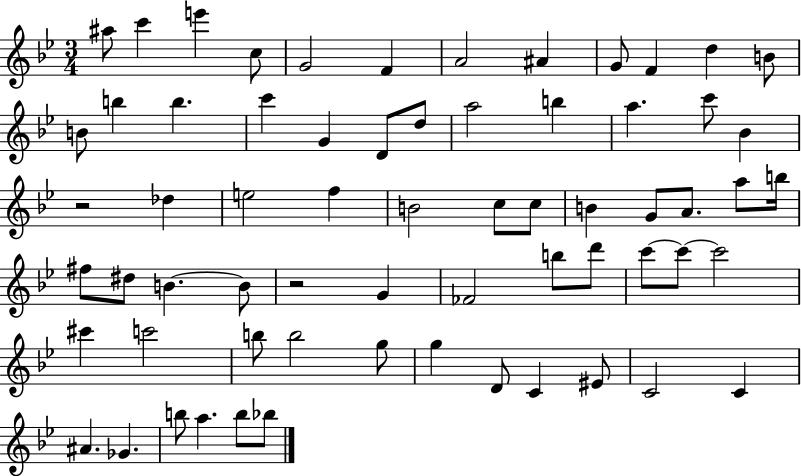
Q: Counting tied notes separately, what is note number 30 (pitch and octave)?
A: C5